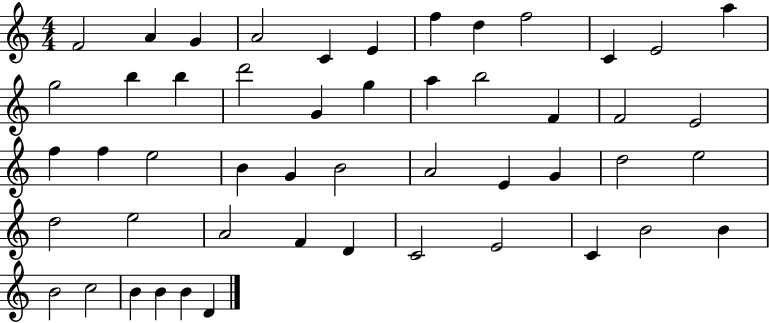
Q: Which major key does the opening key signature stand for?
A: C major